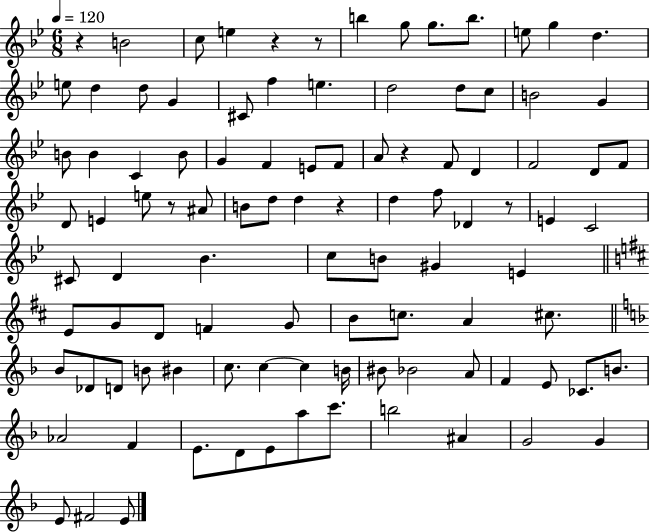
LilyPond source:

{
  \clef treble
  \numericTimeSignature
  \time 6/8
  \key bes \major
  \tempo 4 = 120
  r4 b'2 | c''8 e''4 r4 r8 | b''4 g''8 g''8. b''8. | e''8 g''4 d''4. | \break e''8 d''4 d''8 g'4 | cis'8 f''4 e''4. | d''2 d''8 c''8 | b'2 g'4 | \break b'8 b'4 c'4 b'8 | g'4 f'4 e'8 f'8 | a'8 r4 f'8 d'4 | f'2 d'8 f'8 | \break d'8 e'4 e''8 r8 ais'8 | b'8 d''8 d''4 r4 | d''4 f''8 des'4 r8 | e'4 c'2 | \break cis'8 d'4 bes'4. | c''8 b'8 gis'4 e'4 | \bar "||" \break \key d \major e'8 g'8 d'8 f'4 g'8 | b'8 c''8. a'4 cis''8. | \bar "||" \break \key f \major bes'8 des'8 d'8 b'8 bis'4 | c''8. c''4~ c''4 b'16 | bis'8 bes'2 a'8 | f'4 e'8 ces'8. b'8. | \break aes'2 f'4 | e'8. d'8 e'8 a''8 c'''8. | b''2 ais'4 | g'2 g'4 | \break e'8 fis'2 e'8 | \bar "|."
}